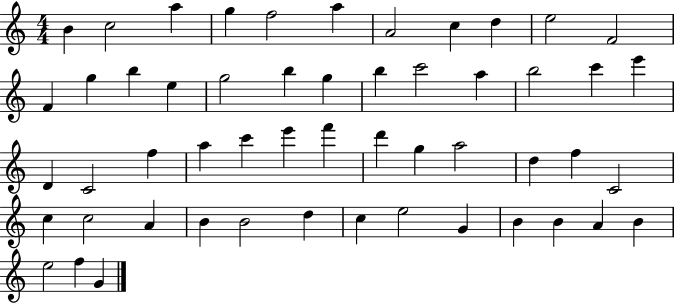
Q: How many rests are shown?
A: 0